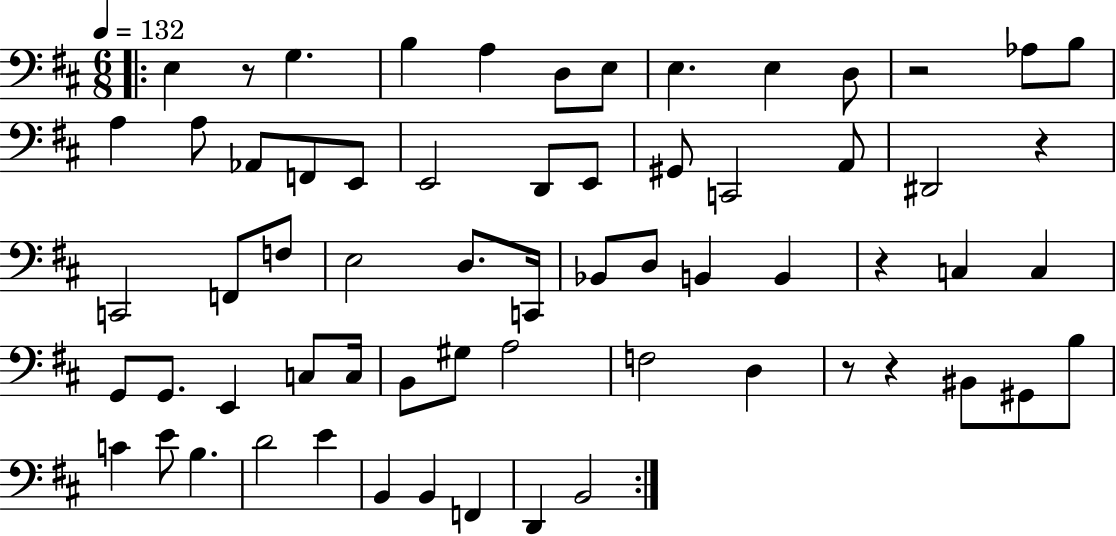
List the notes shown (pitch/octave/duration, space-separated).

E3/q R/e G3/q. B3/q A3/q D3/e E3/e E3/q. E3/q D3/e R/h Ab3/e B3/e A3/q A3/e Ab2/e F2/e E2/e E2/h D2/e E2/e G#2/e C2/h A2/e D#2/h R/q C2/h F2/e F3/e E3/h D3/e. C2/s Bb2/e D3/e B2/q B2/q R/q C3/q C3/q G2/e G2/e. E2/q C3/e C3/s B2/e G#3/e A3/h F3/h D3/q R/e R/q B#2/e G#2/e B3/e C4/q E4/e B3/q. D4/h E4/q B2/q B2/q F2/q D2/q B2/h